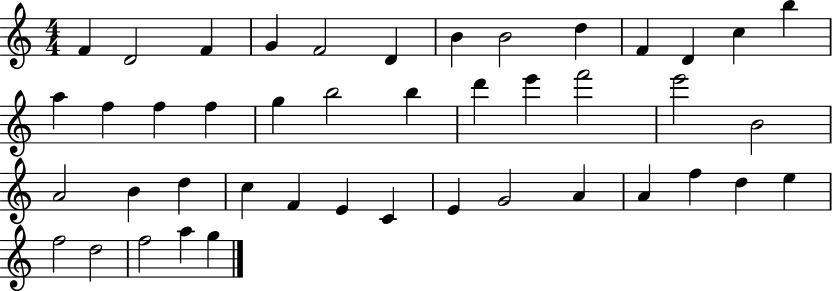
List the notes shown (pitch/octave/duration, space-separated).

F4/q D4/h F4/q G4/q F4/h D4/q B4/q B4/h D5/q F4/q D4/q C5/q B5/q A5/q F5/q F5/q F5/q G5/q B5/h B5/q D6/q E6/q F6/h E6/h B4/h A4/h B4/q D5/q C5/q F4/q E4/q C4/q E4/q G4/h A4/q A4/q F5/q D5/q E5/q F5/h D5/h F5/h A5/q G5/q